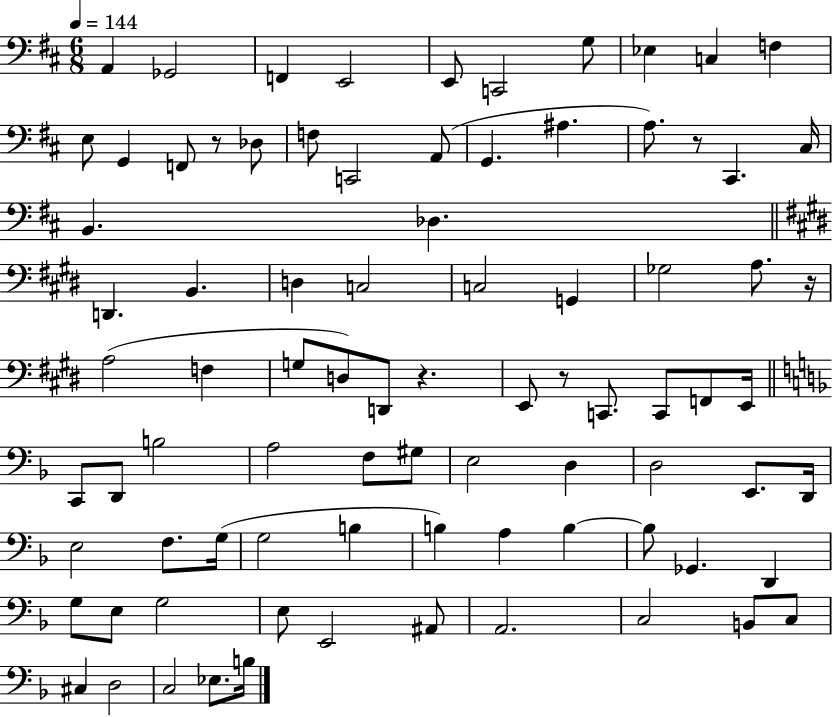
X:1
T:
M:6/8
L:1/8
Q:1/4=144
K:D clef=bass
A,,2 _G,,4 | =F,,2 E,,4 | E,, =C,,4 G, | _E,2 =C,2 =F,2 |
E, G,,2 =F,, z _D, | =F, =C,,4 (A,, | G,,3 ^A,3 | A,3/2) z C,,3 C,/2 |
B,,3 _D,3 ||
K:E clef=bass
=D,,3 B,,3 | =D,2 =C,4 | =C,4 =G,,2 | _G,4 A,3/2 z/2 |
(A,4 =F,2 | =G, =D,) =D,, z3 | E,, z =C,,3/2 =C,, =F,, E,,/2 ||
K:F clef=bass
C,, D,, =B,4 | A,4 F, ^G, | E,4 D,2 | D,4 E,,3/2 D,,/2 |
E,4 F,3/2 (G,/2 | G,4 =B,2 | =B,2) A,2 =B,2- | =B, _G,,3 D,,2 |
G, E, G,4 | E, E,,4 ^A,, | A,,6 | C,4 =B,, C, |
^C,2 D,4 | C,4 _E,3/2 =B,/2 |]